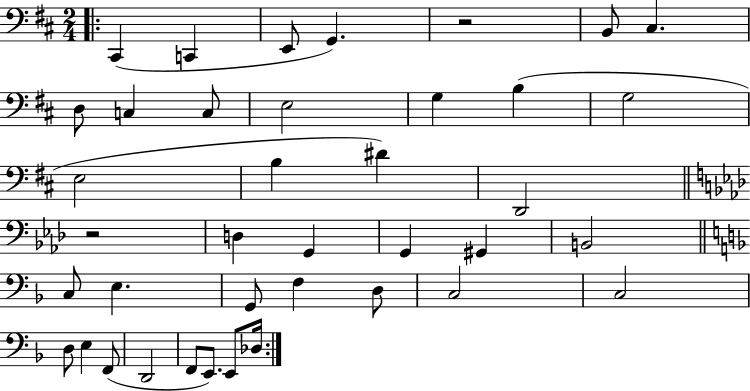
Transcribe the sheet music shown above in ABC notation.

X:1
T:
M:2/4
L:1/8
K:D clef=bass
|: (C,,2 =C,,2 | E,, G,,3) | z4 | B,, C,3 |
D, =C,2 =C, | E,4 | G,2 (B,2 | G,4 |
E,4 | B,2 ^D2) | D,,4 ||
K:Ab clef=bass
z4 | =D,2 G,,2 | G,,2 ^G,,2 | =B,,4 ||
K:F clef=bass
C, E,3 | G,, F,2 D, | C,4 | C,4 |
D, E,2 (F,, | D,,4 | F,, E,,3/2) E,, _D,/2 :|